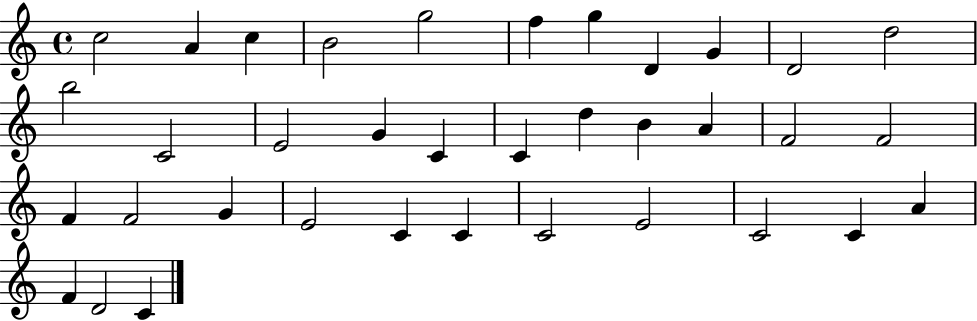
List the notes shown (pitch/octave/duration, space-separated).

C5/h A4/q C5/q B4/h G5/h F5/q G5/q D4/q G4/q D4/h D5/h B5/h C4/h E4/h G4/q C4/q C4/q D5/q B4/q A4/q F4/h F4/h F4/q F4/h G4/q E4/h C4/q C4/q C4/h E4/h C4/h C4/q A4/q F4/q D4/h C4/q